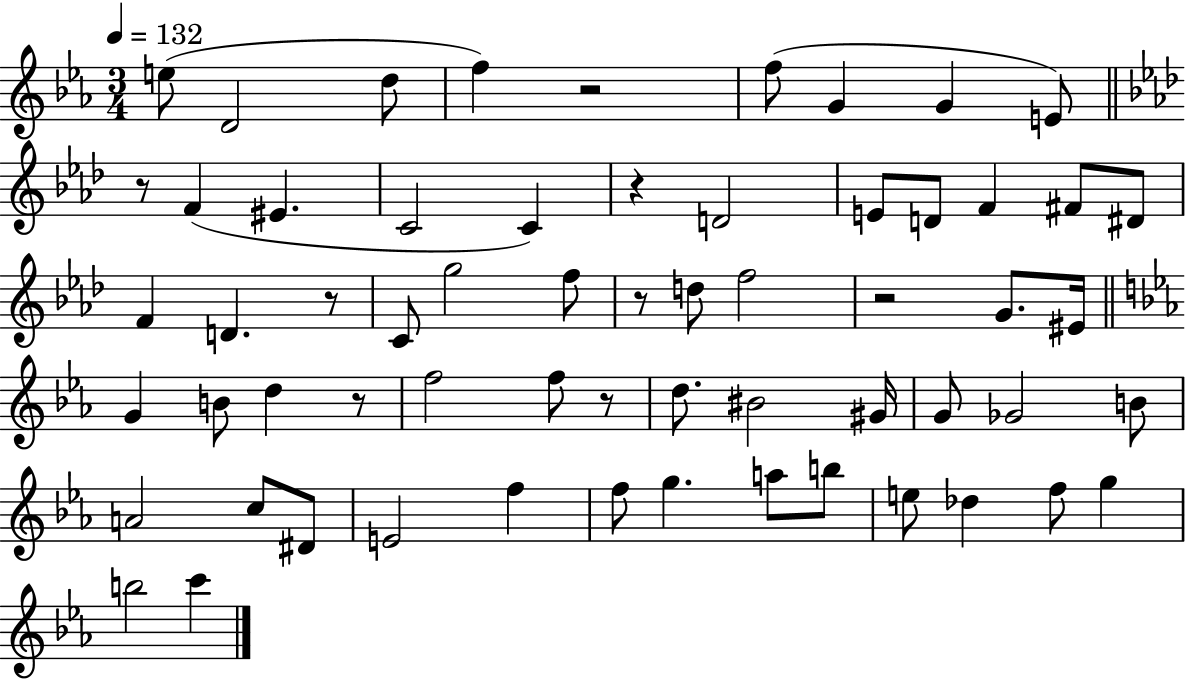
{
  \clef treble
  \numericTimeSignature
  \time 3/4
  \key ees \major
  \tempo 4 = 132
  e''8( d'2 d''8 | f''4) r2 | f''8( g'4 g'4 e'8) | \bar "||" \break \key f \minor r8 f'4( eis'4. | c'2 c'4) | r4 d'2 | e'8 d'8 f'4 fis'8 dis'8 | \break f'4 d'4. r8 | c'8 g''2 f''8 | r8 d''8 f''2 | r2 g'8. eis'16 | \break \bar "||" \break \key ees \major g'4 b'8 d''4 r8 | f''2 f''8 r8 | d''8. bis'2 gis'16 | g'8 ges'2 b'8 | \break a'2 c''8 dis'8 | e'2 f''4 | f''8 g''4. a''8 b''8 | e''8 des''4 f''8 g''4 | \break b''2 c'''4 | \bar "|."
}